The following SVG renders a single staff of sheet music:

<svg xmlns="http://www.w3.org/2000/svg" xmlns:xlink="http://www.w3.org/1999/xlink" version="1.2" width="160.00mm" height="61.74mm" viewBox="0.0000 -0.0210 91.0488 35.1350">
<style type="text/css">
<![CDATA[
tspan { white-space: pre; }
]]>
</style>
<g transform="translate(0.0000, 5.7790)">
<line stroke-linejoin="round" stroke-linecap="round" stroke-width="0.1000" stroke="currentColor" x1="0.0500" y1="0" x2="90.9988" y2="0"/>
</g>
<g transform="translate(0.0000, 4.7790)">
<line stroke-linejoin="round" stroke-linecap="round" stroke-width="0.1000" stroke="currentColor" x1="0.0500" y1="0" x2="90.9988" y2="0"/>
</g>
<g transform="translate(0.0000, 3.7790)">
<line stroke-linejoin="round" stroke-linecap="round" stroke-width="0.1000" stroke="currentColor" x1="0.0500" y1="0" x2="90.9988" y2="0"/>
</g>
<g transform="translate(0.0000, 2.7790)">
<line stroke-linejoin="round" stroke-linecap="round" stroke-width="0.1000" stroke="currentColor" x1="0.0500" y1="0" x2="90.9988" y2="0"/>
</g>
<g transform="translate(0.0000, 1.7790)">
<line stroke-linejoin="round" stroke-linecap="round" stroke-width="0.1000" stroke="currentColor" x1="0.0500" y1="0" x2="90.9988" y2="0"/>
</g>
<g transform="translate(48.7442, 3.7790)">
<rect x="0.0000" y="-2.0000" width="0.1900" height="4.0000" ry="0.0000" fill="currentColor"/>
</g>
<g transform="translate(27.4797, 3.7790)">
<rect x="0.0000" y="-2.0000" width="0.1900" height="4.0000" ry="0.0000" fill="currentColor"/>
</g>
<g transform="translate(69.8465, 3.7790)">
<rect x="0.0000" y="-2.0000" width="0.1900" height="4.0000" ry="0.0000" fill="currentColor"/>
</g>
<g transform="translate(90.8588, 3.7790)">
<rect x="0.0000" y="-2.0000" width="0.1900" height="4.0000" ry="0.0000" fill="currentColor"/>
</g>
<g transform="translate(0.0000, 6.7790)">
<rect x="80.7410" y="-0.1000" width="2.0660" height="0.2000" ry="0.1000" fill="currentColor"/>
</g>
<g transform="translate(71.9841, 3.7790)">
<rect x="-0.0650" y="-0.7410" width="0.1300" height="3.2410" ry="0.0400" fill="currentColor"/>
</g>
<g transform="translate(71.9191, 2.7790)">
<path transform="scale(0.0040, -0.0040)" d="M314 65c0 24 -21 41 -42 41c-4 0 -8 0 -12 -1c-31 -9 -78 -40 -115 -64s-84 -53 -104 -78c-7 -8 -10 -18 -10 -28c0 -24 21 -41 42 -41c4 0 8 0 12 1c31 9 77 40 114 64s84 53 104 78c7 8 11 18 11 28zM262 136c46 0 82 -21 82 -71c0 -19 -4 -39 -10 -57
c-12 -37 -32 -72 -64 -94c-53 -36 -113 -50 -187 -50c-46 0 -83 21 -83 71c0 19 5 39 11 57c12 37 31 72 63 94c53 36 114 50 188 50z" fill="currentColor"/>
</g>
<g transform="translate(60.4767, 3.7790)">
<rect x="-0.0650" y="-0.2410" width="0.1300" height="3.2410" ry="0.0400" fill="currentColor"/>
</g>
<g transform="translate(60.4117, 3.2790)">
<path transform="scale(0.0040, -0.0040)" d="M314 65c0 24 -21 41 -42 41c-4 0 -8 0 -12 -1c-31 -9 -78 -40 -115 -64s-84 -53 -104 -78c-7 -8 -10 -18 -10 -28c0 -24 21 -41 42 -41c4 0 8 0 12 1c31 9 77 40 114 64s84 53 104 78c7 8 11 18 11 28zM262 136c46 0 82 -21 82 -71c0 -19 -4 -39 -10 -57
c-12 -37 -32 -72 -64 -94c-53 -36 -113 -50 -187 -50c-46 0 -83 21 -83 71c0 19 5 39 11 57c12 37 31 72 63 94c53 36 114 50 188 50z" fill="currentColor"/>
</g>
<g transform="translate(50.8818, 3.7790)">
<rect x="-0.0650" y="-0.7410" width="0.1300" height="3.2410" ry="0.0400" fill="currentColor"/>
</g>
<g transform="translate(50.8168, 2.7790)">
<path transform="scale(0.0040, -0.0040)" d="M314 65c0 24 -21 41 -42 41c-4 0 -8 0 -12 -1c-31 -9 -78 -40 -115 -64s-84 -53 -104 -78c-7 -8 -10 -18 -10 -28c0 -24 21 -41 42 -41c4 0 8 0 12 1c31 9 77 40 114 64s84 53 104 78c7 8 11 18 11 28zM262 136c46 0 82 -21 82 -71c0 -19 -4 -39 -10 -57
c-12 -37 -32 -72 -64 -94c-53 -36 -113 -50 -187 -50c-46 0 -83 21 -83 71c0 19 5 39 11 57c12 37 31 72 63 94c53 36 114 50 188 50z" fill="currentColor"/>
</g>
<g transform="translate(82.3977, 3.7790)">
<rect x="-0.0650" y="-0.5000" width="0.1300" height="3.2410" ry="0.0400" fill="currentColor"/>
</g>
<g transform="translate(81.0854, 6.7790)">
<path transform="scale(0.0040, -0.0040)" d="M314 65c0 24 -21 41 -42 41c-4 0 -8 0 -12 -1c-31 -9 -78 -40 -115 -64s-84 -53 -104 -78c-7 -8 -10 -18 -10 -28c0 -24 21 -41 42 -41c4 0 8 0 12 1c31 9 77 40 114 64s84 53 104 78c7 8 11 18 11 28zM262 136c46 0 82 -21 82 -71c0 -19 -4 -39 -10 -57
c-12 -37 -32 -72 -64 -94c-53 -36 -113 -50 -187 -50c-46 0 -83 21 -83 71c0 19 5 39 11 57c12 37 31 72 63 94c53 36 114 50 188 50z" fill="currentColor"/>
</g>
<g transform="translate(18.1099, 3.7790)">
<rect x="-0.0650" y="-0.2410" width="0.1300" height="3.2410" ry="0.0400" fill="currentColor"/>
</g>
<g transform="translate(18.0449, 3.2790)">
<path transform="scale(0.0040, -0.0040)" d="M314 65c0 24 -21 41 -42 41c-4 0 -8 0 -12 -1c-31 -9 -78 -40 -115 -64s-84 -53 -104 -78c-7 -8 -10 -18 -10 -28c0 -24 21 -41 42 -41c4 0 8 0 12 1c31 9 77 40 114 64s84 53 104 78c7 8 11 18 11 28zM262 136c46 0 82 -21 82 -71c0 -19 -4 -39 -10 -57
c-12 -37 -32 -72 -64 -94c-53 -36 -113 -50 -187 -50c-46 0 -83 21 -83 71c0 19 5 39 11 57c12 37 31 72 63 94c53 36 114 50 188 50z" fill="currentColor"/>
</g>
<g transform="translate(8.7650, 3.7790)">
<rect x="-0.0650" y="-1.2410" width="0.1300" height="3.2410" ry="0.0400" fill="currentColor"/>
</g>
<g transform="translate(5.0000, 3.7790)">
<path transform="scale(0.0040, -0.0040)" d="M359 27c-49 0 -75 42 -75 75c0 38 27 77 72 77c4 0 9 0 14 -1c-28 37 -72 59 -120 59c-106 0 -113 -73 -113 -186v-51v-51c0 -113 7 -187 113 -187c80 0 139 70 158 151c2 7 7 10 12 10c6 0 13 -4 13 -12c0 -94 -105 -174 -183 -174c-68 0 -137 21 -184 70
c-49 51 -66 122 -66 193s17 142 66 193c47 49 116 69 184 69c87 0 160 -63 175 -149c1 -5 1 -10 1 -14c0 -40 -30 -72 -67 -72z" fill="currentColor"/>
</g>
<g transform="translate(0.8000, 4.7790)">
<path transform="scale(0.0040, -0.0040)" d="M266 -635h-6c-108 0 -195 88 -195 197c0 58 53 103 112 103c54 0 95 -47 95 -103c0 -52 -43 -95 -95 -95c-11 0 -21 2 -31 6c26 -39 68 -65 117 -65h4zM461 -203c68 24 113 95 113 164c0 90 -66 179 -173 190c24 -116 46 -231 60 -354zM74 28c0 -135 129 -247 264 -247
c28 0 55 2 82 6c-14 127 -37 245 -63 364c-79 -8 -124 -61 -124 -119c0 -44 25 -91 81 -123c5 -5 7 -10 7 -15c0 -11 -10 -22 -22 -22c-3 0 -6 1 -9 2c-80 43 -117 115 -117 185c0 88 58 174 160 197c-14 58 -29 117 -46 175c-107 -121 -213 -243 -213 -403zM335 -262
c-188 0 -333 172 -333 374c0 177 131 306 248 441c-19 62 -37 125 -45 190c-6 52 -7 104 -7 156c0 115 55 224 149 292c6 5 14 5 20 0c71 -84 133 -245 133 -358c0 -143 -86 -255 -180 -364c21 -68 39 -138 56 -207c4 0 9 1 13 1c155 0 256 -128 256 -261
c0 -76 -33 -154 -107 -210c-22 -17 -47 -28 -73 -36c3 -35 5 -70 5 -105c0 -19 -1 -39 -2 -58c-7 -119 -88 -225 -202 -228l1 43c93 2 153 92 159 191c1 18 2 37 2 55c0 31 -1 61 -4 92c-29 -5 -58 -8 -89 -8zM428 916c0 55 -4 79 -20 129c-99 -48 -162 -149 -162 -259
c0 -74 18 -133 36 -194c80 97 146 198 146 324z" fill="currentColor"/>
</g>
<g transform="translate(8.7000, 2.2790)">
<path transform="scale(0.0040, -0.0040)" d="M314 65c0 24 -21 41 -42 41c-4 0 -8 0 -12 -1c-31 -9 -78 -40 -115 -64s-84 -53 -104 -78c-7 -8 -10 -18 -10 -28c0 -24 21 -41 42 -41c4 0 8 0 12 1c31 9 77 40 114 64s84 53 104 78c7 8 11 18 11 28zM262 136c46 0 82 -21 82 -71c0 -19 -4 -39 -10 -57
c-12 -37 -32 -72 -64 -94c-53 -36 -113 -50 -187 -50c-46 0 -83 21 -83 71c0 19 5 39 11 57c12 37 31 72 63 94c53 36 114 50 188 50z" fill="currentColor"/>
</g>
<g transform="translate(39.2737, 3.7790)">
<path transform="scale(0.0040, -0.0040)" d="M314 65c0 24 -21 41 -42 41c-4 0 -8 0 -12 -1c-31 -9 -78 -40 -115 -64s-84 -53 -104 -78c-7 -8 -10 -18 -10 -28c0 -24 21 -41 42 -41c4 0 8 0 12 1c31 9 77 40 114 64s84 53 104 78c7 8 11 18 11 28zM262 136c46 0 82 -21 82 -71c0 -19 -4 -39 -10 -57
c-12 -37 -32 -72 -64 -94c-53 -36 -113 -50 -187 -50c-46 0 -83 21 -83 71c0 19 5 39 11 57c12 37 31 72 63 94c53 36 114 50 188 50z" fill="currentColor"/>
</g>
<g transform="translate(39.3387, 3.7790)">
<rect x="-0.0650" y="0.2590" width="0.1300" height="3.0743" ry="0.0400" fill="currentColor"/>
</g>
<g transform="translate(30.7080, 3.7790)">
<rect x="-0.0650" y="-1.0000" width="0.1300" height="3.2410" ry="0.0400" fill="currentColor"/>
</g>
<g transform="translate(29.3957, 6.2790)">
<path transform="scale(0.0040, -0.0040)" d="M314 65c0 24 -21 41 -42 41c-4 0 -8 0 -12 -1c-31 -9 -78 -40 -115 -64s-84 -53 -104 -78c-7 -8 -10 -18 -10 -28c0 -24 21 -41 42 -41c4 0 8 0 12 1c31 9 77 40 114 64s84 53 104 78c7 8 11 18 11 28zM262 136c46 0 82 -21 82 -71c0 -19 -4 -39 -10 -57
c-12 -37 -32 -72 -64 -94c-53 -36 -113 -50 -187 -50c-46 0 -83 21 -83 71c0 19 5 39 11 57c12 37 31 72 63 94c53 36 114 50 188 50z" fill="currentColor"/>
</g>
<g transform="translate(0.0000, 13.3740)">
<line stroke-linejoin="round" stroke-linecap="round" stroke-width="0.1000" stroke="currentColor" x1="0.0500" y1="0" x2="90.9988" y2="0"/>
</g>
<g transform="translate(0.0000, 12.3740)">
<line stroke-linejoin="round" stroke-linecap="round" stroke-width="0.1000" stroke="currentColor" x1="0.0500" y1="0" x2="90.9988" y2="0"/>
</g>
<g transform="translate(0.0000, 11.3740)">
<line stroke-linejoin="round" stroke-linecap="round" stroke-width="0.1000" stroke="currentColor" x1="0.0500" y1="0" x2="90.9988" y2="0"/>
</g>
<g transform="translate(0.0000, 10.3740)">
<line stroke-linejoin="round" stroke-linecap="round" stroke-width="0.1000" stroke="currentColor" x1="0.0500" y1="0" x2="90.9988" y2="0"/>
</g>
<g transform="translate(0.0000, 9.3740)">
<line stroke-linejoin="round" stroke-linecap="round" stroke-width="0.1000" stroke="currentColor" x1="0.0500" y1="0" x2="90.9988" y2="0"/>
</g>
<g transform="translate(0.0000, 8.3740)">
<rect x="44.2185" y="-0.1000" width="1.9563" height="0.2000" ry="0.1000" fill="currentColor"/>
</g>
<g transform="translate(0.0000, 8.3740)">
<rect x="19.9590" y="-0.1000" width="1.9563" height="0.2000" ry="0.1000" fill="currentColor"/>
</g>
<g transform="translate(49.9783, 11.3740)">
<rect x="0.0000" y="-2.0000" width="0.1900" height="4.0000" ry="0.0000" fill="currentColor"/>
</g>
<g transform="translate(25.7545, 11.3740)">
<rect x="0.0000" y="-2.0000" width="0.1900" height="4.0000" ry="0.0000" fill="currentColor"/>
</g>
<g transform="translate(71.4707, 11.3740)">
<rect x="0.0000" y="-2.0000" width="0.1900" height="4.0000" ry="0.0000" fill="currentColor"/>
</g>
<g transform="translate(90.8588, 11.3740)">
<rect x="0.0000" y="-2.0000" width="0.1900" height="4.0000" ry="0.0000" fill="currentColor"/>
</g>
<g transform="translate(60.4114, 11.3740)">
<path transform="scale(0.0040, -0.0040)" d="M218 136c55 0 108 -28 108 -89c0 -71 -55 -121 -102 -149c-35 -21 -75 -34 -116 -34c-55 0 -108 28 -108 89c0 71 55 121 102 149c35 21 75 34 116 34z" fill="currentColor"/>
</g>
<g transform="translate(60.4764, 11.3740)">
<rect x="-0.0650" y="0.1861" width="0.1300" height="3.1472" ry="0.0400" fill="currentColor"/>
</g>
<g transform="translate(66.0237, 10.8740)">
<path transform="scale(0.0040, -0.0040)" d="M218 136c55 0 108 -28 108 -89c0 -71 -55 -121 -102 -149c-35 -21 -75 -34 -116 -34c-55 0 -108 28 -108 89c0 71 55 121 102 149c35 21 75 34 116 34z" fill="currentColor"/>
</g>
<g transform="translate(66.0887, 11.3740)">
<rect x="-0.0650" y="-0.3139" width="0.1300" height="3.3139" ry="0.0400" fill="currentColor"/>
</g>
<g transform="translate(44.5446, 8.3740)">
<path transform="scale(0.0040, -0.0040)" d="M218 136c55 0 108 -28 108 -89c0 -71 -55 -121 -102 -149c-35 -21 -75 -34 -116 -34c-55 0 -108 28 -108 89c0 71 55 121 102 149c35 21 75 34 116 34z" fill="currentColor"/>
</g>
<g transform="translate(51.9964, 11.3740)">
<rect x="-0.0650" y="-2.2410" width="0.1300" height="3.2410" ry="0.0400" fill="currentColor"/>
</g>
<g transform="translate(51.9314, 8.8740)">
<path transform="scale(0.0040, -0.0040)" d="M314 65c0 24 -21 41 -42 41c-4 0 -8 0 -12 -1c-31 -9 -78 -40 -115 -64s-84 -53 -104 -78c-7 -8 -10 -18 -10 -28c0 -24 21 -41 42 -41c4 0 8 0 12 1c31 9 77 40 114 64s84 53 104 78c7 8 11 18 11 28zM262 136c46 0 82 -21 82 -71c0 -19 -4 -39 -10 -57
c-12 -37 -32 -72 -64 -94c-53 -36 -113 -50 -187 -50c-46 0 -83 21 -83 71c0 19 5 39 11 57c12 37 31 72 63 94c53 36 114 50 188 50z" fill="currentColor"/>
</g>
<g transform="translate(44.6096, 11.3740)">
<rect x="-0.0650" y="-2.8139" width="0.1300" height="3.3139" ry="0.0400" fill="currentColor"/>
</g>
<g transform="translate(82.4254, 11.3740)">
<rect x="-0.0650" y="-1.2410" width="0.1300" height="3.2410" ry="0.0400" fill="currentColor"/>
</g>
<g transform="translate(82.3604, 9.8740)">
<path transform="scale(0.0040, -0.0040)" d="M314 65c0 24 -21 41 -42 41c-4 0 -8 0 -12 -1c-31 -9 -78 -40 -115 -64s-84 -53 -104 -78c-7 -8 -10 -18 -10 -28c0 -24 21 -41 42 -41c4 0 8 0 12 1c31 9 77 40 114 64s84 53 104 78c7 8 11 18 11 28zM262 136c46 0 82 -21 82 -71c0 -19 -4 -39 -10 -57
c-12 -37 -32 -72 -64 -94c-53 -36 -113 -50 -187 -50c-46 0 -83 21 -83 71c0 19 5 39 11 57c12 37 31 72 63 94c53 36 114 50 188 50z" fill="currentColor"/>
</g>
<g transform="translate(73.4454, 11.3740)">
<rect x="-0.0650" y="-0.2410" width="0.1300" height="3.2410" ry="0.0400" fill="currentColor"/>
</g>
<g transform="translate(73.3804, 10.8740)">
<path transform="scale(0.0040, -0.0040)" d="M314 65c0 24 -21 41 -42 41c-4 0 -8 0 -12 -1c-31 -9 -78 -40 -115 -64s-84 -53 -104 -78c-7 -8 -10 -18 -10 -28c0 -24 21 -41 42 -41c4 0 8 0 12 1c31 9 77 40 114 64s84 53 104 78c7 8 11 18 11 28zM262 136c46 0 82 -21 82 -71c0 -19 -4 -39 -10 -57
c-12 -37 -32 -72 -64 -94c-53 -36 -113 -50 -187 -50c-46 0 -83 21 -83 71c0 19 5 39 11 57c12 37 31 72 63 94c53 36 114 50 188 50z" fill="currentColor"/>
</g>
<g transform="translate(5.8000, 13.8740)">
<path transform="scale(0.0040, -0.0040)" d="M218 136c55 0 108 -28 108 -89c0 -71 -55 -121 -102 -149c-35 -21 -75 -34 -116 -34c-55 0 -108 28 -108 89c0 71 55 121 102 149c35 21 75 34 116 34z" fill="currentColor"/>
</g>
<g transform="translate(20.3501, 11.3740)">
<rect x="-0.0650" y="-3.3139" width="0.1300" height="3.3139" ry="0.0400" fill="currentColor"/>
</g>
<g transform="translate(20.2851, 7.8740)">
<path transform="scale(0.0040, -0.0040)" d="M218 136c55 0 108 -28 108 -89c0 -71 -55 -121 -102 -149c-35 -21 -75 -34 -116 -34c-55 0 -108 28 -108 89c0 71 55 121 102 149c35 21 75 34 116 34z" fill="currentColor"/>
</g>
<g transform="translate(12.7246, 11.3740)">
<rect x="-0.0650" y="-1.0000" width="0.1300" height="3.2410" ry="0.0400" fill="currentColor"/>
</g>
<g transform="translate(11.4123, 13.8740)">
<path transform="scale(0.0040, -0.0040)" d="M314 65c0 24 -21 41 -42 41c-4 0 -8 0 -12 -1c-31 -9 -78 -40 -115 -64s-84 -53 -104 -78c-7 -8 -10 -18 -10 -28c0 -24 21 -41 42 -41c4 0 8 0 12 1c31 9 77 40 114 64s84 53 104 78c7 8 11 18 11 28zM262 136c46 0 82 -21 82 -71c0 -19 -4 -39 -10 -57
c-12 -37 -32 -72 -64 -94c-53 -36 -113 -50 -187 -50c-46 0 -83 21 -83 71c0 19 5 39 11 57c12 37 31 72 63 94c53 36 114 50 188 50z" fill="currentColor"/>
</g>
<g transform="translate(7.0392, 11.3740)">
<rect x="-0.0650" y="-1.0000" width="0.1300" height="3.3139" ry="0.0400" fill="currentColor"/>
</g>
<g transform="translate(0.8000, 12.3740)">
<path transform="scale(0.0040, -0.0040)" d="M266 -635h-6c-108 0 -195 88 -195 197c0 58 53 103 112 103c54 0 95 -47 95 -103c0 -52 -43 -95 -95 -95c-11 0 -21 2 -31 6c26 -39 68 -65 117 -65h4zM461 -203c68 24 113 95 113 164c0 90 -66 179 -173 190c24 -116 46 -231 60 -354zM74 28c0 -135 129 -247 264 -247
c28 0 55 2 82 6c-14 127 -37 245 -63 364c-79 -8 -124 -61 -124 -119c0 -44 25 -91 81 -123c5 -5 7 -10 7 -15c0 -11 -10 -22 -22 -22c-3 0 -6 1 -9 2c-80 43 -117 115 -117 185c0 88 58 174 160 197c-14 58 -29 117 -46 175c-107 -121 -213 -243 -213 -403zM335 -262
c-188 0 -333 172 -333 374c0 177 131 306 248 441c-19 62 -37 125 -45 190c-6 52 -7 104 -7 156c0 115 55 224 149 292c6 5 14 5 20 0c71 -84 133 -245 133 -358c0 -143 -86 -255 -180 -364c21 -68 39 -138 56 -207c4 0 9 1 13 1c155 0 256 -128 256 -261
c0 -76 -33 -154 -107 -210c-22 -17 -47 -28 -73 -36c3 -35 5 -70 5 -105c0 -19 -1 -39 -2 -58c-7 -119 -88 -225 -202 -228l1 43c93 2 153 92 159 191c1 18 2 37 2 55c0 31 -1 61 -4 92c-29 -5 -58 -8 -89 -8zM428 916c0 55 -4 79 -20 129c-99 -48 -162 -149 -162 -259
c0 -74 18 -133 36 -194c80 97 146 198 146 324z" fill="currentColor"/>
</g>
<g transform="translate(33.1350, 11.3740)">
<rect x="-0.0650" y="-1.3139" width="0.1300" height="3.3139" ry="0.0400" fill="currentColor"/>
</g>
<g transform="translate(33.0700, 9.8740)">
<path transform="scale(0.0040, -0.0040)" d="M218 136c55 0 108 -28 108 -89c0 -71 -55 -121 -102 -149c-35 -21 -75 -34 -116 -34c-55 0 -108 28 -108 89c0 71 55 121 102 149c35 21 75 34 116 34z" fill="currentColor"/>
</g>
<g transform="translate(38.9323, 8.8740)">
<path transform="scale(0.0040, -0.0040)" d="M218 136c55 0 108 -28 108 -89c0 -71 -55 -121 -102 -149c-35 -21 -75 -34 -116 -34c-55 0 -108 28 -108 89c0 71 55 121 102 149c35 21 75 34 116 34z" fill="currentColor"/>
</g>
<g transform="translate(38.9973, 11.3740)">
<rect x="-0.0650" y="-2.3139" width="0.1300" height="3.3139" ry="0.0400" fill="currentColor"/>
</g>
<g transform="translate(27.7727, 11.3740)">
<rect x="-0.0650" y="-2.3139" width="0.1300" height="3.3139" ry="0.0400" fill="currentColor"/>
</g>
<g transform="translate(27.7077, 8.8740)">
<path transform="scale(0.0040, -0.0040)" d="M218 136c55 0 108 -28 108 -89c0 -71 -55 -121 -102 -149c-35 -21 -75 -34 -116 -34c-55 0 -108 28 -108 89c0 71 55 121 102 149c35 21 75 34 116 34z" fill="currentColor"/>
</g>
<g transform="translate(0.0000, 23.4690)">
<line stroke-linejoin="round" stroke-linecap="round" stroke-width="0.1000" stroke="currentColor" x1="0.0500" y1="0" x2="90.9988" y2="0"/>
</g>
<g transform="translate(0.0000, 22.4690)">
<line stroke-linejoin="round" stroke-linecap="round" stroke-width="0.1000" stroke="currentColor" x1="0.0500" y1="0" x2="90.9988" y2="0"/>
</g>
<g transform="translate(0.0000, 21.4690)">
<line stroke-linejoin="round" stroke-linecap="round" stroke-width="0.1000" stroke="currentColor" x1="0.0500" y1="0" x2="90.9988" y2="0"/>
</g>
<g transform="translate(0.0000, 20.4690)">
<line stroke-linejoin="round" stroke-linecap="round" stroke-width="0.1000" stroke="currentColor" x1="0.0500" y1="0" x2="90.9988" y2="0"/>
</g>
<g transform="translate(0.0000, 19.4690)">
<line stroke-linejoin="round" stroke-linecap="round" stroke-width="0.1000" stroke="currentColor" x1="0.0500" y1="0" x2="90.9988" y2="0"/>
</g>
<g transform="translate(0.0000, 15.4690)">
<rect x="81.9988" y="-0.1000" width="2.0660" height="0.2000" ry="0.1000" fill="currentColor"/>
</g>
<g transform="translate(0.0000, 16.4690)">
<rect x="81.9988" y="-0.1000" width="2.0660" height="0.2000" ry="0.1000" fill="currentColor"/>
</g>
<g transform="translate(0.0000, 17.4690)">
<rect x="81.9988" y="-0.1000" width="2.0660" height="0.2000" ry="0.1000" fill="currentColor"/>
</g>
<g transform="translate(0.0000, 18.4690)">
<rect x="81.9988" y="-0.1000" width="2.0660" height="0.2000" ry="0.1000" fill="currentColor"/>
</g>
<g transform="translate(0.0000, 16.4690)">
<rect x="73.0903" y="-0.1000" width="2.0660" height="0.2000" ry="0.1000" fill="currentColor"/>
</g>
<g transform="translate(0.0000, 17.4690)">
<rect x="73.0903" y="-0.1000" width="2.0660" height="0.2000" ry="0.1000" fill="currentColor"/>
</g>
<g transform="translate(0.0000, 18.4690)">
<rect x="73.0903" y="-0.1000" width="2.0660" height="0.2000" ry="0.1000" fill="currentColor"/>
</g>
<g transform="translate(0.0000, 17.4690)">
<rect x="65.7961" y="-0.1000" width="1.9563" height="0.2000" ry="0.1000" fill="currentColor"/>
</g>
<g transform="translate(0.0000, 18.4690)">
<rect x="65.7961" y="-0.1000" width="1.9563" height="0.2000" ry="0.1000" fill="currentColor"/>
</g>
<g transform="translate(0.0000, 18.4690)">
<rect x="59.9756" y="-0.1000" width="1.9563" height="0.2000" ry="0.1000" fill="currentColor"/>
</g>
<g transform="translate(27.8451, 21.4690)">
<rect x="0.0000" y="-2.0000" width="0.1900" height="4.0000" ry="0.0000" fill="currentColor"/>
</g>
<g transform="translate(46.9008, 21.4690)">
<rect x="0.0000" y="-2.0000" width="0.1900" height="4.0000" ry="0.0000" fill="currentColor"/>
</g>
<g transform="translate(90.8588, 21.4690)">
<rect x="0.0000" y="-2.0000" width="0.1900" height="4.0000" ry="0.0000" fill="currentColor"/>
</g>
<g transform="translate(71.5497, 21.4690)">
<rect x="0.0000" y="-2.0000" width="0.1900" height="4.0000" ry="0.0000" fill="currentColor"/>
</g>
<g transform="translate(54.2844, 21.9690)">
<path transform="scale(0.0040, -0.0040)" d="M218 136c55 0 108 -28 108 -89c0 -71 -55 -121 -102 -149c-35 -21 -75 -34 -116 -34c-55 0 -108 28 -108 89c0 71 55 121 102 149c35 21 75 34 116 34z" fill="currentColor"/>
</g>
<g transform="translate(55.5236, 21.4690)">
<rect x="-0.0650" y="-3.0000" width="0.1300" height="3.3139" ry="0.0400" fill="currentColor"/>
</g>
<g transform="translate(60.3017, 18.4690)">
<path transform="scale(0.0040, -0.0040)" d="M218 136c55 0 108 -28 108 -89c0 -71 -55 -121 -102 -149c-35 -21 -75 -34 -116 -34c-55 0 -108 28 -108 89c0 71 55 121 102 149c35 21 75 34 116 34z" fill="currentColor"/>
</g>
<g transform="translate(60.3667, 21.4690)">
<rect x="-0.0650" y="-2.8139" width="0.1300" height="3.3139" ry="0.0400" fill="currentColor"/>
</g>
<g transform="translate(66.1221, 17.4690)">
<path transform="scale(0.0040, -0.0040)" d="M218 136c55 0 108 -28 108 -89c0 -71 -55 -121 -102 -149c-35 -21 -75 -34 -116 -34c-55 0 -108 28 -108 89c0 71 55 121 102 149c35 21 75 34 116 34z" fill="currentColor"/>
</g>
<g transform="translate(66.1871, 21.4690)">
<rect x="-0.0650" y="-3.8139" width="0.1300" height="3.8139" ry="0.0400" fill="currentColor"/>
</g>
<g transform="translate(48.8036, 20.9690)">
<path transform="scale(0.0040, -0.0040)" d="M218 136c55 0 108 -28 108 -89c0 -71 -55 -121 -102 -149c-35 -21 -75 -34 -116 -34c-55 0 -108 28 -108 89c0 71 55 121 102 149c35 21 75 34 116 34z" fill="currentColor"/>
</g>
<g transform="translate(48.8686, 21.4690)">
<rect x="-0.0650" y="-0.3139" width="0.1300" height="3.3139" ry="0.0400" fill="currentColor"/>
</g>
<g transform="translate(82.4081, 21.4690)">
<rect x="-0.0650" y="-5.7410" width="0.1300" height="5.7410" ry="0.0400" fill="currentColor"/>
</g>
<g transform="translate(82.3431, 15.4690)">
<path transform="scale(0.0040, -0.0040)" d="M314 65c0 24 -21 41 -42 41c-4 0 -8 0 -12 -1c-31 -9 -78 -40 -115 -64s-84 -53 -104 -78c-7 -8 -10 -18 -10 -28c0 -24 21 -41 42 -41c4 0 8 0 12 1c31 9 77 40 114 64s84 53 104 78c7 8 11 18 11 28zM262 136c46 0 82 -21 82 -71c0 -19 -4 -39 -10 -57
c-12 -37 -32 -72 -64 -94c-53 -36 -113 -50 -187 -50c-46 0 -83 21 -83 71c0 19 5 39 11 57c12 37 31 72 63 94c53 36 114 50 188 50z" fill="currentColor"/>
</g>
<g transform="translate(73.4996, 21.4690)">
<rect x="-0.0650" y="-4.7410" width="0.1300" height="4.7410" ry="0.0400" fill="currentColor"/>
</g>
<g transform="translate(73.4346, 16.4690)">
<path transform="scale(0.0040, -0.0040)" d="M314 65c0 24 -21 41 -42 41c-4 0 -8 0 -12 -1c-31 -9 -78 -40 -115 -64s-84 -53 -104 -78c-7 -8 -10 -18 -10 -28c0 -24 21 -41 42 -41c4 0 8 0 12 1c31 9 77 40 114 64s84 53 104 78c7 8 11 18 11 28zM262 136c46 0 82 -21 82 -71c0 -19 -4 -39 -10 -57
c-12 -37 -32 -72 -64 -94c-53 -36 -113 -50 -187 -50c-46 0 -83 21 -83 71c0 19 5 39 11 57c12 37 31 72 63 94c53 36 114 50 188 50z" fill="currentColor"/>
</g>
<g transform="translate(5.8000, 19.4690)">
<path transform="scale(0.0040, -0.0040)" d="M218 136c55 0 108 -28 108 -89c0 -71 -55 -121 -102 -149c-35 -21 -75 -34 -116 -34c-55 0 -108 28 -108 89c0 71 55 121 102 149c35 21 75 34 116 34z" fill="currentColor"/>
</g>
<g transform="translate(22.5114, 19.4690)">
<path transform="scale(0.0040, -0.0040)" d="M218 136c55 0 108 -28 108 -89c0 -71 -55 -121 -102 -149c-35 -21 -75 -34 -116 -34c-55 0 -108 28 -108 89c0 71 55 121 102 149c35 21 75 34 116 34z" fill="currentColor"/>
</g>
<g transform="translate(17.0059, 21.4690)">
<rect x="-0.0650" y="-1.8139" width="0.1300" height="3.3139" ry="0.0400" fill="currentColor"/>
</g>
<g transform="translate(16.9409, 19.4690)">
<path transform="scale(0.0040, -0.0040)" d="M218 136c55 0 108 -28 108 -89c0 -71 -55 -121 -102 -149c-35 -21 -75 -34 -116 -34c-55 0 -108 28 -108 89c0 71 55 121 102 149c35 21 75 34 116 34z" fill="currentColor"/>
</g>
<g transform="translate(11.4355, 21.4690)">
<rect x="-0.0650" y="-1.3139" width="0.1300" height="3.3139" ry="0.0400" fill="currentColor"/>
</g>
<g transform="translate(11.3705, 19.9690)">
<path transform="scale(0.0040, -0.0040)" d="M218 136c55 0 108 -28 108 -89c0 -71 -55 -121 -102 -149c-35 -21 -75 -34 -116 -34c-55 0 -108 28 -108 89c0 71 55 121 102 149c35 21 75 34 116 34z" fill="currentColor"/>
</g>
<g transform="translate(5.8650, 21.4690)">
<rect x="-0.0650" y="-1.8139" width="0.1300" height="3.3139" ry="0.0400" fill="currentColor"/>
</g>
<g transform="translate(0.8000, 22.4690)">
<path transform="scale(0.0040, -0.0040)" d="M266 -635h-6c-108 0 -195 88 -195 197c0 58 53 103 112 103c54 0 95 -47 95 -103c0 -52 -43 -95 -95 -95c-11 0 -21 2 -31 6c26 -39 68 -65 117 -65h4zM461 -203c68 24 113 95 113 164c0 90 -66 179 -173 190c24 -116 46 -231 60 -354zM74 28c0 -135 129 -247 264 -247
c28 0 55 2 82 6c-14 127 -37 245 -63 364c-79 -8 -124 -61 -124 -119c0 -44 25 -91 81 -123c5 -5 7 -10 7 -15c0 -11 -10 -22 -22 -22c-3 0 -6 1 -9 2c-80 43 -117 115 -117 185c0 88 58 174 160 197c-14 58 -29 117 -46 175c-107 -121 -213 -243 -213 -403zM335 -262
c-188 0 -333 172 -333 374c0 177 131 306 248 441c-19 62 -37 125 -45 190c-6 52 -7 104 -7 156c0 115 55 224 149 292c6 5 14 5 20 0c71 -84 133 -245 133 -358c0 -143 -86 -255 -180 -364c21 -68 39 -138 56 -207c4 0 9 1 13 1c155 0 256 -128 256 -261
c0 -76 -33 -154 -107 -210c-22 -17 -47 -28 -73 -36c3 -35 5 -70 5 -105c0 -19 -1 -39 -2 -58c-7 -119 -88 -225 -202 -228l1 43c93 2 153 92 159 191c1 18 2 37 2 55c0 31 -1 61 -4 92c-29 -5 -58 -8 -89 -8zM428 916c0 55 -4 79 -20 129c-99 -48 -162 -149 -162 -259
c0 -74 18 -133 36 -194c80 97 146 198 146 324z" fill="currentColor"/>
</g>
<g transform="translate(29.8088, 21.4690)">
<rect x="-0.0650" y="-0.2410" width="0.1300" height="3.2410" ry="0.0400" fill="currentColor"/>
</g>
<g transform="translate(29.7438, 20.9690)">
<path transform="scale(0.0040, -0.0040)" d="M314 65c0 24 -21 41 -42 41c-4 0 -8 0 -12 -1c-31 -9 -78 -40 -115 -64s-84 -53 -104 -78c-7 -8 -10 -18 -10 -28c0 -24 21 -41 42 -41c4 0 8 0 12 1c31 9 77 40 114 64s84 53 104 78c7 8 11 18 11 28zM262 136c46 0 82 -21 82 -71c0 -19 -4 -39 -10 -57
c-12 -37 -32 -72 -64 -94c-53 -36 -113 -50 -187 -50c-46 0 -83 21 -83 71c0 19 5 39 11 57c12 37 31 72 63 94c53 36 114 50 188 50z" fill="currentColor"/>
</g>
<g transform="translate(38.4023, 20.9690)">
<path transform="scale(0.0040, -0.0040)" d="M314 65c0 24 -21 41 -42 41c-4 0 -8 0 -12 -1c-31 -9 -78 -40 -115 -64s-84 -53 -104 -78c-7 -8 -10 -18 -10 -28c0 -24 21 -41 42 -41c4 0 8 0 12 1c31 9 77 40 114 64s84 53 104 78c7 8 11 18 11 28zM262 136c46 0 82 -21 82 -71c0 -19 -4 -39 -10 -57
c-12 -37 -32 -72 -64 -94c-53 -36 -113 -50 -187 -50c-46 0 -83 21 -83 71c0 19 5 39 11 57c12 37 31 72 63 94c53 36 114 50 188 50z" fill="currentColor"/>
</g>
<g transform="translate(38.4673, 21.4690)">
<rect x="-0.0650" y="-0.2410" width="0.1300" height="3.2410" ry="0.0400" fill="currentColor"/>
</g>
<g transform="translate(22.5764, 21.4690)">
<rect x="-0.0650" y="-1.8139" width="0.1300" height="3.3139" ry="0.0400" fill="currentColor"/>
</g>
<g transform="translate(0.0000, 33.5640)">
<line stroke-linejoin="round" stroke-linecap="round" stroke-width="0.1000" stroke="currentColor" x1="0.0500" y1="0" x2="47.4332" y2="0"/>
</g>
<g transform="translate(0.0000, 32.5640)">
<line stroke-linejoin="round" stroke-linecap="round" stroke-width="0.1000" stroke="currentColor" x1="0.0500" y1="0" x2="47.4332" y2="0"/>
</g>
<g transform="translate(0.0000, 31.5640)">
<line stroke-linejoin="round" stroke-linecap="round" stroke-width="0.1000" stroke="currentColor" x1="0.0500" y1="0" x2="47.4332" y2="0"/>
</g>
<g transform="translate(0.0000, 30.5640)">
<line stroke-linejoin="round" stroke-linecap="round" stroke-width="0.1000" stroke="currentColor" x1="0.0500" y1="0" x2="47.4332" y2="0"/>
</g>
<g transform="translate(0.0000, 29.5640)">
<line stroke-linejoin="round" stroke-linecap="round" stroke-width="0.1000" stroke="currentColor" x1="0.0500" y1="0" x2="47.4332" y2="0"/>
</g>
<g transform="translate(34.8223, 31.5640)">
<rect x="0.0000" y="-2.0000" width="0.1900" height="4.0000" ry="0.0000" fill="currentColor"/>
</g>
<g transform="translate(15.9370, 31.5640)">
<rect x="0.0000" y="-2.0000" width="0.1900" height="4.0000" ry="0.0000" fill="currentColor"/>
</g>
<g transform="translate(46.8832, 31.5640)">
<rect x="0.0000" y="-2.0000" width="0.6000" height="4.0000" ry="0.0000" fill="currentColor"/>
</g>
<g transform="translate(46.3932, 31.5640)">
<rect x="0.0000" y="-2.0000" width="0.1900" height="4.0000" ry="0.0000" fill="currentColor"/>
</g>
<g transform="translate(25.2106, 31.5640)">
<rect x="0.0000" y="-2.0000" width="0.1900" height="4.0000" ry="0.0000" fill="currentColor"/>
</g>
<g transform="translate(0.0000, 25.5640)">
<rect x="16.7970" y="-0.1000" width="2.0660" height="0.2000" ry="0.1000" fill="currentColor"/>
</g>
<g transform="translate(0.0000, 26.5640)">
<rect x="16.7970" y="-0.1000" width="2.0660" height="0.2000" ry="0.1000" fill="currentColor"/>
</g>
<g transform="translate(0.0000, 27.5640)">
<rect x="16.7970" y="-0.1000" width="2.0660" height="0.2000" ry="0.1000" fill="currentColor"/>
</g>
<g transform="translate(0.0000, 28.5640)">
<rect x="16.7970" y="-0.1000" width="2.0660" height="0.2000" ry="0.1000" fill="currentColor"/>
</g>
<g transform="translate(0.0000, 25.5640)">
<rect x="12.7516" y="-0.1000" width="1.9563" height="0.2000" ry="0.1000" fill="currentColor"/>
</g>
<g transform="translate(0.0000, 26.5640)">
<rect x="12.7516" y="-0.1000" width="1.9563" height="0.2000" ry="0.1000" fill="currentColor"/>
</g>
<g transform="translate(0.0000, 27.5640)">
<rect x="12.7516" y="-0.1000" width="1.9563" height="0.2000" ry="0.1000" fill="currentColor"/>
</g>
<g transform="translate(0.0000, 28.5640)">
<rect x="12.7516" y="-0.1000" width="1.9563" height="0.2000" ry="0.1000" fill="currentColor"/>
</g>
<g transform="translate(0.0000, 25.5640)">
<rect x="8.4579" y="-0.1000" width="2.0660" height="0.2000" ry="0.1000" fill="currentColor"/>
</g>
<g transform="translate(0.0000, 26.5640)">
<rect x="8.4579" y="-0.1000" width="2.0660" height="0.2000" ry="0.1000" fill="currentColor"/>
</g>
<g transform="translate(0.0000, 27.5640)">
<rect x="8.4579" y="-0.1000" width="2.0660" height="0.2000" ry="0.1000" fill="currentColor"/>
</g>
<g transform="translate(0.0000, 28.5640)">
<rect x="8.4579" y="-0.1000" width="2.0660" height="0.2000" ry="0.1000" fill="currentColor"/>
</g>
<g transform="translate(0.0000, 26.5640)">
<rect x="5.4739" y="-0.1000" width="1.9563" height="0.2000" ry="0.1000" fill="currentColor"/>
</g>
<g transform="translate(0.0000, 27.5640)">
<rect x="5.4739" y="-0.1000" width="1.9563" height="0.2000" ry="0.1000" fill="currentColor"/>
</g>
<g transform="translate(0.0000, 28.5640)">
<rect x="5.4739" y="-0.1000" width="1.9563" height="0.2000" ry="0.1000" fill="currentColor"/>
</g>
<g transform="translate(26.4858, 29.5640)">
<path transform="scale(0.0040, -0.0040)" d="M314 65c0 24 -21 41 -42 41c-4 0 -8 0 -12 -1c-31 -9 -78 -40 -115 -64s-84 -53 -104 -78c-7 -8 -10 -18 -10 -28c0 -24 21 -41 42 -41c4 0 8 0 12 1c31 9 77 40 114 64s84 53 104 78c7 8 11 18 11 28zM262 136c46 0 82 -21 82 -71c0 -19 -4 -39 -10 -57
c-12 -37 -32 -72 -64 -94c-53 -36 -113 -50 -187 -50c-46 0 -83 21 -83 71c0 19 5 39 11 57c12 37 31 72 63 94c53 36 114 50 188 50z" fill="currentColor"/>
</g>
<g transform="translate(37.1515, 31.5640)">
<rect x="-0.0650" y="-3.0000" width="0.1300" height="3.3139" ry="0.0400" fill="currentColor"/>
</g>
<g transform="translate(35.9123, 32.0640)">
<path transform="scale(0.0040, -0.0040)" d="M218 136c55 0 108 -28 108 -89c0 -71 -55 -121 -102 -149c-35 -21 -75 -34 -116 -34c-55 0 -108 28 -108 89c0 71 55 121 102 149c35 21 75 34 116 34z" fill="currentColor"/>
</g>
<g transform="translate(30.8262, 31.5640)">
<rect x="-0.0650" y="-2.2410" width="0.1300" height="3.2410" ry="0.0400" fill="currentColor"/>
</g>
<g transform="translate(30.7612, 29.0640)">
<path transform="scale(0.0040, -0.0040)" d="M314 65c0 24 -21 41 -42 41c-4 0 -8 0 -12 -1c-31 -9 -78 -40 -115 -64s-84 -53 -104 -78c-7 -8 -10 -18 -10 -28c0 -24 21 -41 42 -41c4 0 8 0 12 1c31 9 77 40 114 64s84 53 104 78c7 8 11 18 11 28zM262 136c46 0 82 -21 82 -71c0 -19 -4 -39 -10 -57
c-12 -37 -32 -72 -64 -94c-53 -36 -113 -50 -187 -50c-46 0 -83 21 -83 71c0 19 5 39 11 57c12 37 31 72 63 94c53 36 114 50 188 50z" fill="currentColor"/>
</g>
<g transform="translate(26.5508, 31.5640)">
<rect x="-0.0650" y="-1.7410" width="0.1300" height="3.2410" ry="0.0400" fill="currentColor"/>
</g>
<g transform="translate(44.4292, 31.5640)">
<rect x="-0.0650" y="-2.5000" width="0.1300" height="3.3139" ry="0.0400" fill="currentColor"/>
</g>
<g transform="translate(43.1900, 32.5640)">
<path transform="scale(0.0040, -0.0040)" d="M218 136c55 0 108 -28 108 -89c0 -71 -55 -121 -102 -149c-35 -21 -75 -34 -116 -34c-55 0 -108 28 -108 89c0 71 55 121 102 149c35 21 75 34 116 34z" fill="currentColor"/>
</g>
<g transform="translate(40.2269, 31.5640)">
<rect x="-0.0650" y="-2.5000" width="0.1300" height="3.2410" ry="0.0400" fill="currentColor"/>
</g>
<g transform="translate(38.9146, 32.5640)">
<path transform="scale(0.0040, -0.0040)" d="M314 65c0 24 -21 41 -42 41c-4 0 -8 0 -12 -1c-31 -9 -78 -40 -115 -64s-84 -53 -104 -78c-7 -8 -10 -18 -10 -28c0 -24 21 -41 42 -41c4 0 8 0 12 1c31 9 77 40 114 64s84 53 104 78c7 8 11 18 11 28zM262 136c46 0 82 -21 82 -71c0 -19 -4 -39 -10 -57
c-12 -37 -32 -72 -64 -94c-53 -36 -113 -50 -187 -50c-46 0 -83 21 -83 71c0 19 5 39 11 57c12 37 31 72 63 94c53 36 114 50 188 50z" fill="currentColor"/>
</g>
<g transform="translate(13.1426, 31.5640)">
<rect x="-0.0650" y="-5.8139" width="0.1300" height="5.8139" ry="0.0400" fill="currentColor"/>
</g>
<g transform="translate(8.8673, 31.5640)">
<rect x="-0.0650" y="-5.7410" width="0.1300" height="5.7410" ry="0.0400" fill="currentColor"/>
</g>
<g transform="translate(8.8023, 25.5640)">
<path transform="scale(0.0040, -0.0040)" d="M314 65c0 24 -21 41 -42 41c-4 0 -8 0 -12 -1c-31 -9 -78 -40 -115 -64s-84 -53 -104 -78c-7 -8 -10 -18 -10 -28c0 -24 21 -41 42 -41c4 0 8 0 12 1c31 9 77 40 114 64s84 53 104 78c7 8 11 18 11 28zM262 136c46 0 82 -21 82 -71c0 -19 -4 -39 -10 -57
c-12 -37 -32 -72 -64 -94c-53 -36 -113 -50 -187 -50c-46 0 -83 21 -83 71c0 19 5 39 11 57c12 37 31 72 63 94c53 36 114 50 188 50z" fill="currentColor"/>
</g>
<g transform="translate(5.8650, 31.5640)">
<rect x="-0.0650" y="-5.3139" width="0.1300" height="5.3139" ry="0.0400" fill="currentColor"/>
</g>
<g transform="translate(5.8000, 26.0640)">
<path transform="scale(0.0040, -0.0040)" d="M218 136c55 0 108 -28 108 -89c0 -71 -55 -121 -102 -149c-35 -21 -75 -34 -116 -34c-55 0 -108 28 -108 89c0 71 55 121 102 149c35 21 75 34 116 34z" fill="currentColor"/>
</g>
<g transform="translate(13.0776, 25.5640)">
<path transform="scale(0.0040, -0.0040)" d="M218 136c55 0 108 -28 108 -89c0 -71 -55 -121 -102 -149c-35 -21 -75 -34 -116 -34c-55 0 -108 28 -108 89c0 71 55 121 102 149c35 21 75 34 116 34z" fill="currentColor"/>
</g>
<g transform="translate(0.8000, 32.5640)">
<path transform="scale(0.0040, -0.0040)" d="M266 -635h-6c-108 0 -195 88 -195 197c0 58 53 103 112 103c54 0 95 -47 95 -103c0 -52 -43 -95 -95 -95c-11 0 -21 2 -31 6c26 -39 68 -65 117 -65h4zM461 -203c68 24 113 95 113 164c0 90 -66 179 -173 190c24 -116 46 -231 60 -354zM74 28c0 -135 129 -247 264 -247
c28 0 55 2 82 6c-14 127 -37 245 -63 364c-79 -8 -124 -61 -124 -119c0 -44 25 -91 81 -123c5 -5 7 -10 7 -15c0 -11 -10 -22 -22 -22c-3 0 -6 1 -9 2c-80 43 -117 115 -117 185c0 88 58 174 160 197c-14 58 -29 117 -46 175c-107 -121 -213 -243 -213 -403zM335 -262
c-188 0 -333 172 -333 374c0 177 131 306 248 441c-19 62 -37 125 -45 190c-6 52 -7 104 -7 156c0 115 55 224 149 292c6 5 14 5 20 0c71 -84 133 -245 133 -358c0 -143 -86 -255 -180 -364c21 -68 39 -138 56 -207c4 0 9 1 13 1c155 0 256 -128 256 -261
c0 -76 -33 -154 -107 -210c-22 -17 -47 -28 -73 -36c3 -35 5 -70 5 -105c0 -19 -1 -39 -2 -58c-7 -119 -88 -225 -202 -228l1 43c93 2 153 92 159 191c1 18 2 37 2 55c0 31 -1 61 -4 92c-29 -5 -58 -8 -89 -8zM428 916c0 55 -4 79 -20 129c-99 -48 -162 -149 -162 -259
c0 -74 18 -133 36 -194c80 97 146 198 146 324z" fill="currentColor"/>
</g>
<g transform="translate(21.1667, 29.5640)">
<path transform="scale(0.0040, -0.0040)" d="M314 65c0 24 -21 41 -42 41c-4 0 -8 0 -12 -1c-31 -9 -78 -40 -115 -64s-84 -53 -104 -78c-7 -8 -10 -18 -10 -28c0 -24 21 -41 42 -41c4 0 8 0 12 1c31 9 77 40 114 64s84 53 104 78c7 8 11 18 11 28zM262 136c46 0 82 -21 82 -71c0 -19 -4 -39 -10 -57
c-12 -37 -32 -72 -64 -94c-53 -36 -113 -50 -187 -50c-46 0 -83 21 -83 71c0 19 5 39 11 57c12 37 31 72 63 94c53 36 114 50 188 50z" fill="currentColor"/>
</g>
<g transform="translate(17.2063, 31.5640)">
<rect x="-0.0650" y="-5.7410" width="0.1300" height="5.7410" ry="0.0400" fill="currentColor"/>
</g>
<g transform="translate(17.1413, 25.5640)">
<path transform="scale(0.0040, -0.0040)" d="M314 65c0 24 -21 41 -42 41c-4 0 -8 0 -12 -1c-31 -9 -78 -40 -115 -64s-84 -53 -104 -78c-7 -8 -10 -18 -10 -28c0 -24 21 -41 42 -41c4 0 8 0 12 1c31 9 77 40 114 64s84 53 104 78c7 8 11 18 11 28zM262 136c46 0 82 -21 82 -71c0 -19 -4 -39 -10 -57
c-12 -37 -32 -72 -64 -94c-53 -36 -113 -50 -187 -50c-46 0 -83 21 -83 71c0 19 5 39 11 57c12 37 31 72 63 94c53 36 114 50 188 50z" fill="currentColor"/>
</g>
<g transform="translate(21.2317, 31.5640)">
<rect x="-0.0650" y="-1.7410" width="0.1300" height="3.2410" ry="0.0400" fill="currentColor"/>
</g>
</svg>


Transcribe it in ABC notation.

X:1
T:
M:C
L:1/8
K:C
e4 c4 | D4 B4 | d4 c4 | d4 C4 |
D2 D4 b2 | g2 e2 g2 a2 | g4 B2 c2 | c4 e4 |
f2 e2 f2 f2 | c4 c4 | c2 A2 a2 c'2 | e'4 g'4 |
f'2 g'4 g'2 | g'4 f4 | f4 g4 | A2 G4 G2 |]